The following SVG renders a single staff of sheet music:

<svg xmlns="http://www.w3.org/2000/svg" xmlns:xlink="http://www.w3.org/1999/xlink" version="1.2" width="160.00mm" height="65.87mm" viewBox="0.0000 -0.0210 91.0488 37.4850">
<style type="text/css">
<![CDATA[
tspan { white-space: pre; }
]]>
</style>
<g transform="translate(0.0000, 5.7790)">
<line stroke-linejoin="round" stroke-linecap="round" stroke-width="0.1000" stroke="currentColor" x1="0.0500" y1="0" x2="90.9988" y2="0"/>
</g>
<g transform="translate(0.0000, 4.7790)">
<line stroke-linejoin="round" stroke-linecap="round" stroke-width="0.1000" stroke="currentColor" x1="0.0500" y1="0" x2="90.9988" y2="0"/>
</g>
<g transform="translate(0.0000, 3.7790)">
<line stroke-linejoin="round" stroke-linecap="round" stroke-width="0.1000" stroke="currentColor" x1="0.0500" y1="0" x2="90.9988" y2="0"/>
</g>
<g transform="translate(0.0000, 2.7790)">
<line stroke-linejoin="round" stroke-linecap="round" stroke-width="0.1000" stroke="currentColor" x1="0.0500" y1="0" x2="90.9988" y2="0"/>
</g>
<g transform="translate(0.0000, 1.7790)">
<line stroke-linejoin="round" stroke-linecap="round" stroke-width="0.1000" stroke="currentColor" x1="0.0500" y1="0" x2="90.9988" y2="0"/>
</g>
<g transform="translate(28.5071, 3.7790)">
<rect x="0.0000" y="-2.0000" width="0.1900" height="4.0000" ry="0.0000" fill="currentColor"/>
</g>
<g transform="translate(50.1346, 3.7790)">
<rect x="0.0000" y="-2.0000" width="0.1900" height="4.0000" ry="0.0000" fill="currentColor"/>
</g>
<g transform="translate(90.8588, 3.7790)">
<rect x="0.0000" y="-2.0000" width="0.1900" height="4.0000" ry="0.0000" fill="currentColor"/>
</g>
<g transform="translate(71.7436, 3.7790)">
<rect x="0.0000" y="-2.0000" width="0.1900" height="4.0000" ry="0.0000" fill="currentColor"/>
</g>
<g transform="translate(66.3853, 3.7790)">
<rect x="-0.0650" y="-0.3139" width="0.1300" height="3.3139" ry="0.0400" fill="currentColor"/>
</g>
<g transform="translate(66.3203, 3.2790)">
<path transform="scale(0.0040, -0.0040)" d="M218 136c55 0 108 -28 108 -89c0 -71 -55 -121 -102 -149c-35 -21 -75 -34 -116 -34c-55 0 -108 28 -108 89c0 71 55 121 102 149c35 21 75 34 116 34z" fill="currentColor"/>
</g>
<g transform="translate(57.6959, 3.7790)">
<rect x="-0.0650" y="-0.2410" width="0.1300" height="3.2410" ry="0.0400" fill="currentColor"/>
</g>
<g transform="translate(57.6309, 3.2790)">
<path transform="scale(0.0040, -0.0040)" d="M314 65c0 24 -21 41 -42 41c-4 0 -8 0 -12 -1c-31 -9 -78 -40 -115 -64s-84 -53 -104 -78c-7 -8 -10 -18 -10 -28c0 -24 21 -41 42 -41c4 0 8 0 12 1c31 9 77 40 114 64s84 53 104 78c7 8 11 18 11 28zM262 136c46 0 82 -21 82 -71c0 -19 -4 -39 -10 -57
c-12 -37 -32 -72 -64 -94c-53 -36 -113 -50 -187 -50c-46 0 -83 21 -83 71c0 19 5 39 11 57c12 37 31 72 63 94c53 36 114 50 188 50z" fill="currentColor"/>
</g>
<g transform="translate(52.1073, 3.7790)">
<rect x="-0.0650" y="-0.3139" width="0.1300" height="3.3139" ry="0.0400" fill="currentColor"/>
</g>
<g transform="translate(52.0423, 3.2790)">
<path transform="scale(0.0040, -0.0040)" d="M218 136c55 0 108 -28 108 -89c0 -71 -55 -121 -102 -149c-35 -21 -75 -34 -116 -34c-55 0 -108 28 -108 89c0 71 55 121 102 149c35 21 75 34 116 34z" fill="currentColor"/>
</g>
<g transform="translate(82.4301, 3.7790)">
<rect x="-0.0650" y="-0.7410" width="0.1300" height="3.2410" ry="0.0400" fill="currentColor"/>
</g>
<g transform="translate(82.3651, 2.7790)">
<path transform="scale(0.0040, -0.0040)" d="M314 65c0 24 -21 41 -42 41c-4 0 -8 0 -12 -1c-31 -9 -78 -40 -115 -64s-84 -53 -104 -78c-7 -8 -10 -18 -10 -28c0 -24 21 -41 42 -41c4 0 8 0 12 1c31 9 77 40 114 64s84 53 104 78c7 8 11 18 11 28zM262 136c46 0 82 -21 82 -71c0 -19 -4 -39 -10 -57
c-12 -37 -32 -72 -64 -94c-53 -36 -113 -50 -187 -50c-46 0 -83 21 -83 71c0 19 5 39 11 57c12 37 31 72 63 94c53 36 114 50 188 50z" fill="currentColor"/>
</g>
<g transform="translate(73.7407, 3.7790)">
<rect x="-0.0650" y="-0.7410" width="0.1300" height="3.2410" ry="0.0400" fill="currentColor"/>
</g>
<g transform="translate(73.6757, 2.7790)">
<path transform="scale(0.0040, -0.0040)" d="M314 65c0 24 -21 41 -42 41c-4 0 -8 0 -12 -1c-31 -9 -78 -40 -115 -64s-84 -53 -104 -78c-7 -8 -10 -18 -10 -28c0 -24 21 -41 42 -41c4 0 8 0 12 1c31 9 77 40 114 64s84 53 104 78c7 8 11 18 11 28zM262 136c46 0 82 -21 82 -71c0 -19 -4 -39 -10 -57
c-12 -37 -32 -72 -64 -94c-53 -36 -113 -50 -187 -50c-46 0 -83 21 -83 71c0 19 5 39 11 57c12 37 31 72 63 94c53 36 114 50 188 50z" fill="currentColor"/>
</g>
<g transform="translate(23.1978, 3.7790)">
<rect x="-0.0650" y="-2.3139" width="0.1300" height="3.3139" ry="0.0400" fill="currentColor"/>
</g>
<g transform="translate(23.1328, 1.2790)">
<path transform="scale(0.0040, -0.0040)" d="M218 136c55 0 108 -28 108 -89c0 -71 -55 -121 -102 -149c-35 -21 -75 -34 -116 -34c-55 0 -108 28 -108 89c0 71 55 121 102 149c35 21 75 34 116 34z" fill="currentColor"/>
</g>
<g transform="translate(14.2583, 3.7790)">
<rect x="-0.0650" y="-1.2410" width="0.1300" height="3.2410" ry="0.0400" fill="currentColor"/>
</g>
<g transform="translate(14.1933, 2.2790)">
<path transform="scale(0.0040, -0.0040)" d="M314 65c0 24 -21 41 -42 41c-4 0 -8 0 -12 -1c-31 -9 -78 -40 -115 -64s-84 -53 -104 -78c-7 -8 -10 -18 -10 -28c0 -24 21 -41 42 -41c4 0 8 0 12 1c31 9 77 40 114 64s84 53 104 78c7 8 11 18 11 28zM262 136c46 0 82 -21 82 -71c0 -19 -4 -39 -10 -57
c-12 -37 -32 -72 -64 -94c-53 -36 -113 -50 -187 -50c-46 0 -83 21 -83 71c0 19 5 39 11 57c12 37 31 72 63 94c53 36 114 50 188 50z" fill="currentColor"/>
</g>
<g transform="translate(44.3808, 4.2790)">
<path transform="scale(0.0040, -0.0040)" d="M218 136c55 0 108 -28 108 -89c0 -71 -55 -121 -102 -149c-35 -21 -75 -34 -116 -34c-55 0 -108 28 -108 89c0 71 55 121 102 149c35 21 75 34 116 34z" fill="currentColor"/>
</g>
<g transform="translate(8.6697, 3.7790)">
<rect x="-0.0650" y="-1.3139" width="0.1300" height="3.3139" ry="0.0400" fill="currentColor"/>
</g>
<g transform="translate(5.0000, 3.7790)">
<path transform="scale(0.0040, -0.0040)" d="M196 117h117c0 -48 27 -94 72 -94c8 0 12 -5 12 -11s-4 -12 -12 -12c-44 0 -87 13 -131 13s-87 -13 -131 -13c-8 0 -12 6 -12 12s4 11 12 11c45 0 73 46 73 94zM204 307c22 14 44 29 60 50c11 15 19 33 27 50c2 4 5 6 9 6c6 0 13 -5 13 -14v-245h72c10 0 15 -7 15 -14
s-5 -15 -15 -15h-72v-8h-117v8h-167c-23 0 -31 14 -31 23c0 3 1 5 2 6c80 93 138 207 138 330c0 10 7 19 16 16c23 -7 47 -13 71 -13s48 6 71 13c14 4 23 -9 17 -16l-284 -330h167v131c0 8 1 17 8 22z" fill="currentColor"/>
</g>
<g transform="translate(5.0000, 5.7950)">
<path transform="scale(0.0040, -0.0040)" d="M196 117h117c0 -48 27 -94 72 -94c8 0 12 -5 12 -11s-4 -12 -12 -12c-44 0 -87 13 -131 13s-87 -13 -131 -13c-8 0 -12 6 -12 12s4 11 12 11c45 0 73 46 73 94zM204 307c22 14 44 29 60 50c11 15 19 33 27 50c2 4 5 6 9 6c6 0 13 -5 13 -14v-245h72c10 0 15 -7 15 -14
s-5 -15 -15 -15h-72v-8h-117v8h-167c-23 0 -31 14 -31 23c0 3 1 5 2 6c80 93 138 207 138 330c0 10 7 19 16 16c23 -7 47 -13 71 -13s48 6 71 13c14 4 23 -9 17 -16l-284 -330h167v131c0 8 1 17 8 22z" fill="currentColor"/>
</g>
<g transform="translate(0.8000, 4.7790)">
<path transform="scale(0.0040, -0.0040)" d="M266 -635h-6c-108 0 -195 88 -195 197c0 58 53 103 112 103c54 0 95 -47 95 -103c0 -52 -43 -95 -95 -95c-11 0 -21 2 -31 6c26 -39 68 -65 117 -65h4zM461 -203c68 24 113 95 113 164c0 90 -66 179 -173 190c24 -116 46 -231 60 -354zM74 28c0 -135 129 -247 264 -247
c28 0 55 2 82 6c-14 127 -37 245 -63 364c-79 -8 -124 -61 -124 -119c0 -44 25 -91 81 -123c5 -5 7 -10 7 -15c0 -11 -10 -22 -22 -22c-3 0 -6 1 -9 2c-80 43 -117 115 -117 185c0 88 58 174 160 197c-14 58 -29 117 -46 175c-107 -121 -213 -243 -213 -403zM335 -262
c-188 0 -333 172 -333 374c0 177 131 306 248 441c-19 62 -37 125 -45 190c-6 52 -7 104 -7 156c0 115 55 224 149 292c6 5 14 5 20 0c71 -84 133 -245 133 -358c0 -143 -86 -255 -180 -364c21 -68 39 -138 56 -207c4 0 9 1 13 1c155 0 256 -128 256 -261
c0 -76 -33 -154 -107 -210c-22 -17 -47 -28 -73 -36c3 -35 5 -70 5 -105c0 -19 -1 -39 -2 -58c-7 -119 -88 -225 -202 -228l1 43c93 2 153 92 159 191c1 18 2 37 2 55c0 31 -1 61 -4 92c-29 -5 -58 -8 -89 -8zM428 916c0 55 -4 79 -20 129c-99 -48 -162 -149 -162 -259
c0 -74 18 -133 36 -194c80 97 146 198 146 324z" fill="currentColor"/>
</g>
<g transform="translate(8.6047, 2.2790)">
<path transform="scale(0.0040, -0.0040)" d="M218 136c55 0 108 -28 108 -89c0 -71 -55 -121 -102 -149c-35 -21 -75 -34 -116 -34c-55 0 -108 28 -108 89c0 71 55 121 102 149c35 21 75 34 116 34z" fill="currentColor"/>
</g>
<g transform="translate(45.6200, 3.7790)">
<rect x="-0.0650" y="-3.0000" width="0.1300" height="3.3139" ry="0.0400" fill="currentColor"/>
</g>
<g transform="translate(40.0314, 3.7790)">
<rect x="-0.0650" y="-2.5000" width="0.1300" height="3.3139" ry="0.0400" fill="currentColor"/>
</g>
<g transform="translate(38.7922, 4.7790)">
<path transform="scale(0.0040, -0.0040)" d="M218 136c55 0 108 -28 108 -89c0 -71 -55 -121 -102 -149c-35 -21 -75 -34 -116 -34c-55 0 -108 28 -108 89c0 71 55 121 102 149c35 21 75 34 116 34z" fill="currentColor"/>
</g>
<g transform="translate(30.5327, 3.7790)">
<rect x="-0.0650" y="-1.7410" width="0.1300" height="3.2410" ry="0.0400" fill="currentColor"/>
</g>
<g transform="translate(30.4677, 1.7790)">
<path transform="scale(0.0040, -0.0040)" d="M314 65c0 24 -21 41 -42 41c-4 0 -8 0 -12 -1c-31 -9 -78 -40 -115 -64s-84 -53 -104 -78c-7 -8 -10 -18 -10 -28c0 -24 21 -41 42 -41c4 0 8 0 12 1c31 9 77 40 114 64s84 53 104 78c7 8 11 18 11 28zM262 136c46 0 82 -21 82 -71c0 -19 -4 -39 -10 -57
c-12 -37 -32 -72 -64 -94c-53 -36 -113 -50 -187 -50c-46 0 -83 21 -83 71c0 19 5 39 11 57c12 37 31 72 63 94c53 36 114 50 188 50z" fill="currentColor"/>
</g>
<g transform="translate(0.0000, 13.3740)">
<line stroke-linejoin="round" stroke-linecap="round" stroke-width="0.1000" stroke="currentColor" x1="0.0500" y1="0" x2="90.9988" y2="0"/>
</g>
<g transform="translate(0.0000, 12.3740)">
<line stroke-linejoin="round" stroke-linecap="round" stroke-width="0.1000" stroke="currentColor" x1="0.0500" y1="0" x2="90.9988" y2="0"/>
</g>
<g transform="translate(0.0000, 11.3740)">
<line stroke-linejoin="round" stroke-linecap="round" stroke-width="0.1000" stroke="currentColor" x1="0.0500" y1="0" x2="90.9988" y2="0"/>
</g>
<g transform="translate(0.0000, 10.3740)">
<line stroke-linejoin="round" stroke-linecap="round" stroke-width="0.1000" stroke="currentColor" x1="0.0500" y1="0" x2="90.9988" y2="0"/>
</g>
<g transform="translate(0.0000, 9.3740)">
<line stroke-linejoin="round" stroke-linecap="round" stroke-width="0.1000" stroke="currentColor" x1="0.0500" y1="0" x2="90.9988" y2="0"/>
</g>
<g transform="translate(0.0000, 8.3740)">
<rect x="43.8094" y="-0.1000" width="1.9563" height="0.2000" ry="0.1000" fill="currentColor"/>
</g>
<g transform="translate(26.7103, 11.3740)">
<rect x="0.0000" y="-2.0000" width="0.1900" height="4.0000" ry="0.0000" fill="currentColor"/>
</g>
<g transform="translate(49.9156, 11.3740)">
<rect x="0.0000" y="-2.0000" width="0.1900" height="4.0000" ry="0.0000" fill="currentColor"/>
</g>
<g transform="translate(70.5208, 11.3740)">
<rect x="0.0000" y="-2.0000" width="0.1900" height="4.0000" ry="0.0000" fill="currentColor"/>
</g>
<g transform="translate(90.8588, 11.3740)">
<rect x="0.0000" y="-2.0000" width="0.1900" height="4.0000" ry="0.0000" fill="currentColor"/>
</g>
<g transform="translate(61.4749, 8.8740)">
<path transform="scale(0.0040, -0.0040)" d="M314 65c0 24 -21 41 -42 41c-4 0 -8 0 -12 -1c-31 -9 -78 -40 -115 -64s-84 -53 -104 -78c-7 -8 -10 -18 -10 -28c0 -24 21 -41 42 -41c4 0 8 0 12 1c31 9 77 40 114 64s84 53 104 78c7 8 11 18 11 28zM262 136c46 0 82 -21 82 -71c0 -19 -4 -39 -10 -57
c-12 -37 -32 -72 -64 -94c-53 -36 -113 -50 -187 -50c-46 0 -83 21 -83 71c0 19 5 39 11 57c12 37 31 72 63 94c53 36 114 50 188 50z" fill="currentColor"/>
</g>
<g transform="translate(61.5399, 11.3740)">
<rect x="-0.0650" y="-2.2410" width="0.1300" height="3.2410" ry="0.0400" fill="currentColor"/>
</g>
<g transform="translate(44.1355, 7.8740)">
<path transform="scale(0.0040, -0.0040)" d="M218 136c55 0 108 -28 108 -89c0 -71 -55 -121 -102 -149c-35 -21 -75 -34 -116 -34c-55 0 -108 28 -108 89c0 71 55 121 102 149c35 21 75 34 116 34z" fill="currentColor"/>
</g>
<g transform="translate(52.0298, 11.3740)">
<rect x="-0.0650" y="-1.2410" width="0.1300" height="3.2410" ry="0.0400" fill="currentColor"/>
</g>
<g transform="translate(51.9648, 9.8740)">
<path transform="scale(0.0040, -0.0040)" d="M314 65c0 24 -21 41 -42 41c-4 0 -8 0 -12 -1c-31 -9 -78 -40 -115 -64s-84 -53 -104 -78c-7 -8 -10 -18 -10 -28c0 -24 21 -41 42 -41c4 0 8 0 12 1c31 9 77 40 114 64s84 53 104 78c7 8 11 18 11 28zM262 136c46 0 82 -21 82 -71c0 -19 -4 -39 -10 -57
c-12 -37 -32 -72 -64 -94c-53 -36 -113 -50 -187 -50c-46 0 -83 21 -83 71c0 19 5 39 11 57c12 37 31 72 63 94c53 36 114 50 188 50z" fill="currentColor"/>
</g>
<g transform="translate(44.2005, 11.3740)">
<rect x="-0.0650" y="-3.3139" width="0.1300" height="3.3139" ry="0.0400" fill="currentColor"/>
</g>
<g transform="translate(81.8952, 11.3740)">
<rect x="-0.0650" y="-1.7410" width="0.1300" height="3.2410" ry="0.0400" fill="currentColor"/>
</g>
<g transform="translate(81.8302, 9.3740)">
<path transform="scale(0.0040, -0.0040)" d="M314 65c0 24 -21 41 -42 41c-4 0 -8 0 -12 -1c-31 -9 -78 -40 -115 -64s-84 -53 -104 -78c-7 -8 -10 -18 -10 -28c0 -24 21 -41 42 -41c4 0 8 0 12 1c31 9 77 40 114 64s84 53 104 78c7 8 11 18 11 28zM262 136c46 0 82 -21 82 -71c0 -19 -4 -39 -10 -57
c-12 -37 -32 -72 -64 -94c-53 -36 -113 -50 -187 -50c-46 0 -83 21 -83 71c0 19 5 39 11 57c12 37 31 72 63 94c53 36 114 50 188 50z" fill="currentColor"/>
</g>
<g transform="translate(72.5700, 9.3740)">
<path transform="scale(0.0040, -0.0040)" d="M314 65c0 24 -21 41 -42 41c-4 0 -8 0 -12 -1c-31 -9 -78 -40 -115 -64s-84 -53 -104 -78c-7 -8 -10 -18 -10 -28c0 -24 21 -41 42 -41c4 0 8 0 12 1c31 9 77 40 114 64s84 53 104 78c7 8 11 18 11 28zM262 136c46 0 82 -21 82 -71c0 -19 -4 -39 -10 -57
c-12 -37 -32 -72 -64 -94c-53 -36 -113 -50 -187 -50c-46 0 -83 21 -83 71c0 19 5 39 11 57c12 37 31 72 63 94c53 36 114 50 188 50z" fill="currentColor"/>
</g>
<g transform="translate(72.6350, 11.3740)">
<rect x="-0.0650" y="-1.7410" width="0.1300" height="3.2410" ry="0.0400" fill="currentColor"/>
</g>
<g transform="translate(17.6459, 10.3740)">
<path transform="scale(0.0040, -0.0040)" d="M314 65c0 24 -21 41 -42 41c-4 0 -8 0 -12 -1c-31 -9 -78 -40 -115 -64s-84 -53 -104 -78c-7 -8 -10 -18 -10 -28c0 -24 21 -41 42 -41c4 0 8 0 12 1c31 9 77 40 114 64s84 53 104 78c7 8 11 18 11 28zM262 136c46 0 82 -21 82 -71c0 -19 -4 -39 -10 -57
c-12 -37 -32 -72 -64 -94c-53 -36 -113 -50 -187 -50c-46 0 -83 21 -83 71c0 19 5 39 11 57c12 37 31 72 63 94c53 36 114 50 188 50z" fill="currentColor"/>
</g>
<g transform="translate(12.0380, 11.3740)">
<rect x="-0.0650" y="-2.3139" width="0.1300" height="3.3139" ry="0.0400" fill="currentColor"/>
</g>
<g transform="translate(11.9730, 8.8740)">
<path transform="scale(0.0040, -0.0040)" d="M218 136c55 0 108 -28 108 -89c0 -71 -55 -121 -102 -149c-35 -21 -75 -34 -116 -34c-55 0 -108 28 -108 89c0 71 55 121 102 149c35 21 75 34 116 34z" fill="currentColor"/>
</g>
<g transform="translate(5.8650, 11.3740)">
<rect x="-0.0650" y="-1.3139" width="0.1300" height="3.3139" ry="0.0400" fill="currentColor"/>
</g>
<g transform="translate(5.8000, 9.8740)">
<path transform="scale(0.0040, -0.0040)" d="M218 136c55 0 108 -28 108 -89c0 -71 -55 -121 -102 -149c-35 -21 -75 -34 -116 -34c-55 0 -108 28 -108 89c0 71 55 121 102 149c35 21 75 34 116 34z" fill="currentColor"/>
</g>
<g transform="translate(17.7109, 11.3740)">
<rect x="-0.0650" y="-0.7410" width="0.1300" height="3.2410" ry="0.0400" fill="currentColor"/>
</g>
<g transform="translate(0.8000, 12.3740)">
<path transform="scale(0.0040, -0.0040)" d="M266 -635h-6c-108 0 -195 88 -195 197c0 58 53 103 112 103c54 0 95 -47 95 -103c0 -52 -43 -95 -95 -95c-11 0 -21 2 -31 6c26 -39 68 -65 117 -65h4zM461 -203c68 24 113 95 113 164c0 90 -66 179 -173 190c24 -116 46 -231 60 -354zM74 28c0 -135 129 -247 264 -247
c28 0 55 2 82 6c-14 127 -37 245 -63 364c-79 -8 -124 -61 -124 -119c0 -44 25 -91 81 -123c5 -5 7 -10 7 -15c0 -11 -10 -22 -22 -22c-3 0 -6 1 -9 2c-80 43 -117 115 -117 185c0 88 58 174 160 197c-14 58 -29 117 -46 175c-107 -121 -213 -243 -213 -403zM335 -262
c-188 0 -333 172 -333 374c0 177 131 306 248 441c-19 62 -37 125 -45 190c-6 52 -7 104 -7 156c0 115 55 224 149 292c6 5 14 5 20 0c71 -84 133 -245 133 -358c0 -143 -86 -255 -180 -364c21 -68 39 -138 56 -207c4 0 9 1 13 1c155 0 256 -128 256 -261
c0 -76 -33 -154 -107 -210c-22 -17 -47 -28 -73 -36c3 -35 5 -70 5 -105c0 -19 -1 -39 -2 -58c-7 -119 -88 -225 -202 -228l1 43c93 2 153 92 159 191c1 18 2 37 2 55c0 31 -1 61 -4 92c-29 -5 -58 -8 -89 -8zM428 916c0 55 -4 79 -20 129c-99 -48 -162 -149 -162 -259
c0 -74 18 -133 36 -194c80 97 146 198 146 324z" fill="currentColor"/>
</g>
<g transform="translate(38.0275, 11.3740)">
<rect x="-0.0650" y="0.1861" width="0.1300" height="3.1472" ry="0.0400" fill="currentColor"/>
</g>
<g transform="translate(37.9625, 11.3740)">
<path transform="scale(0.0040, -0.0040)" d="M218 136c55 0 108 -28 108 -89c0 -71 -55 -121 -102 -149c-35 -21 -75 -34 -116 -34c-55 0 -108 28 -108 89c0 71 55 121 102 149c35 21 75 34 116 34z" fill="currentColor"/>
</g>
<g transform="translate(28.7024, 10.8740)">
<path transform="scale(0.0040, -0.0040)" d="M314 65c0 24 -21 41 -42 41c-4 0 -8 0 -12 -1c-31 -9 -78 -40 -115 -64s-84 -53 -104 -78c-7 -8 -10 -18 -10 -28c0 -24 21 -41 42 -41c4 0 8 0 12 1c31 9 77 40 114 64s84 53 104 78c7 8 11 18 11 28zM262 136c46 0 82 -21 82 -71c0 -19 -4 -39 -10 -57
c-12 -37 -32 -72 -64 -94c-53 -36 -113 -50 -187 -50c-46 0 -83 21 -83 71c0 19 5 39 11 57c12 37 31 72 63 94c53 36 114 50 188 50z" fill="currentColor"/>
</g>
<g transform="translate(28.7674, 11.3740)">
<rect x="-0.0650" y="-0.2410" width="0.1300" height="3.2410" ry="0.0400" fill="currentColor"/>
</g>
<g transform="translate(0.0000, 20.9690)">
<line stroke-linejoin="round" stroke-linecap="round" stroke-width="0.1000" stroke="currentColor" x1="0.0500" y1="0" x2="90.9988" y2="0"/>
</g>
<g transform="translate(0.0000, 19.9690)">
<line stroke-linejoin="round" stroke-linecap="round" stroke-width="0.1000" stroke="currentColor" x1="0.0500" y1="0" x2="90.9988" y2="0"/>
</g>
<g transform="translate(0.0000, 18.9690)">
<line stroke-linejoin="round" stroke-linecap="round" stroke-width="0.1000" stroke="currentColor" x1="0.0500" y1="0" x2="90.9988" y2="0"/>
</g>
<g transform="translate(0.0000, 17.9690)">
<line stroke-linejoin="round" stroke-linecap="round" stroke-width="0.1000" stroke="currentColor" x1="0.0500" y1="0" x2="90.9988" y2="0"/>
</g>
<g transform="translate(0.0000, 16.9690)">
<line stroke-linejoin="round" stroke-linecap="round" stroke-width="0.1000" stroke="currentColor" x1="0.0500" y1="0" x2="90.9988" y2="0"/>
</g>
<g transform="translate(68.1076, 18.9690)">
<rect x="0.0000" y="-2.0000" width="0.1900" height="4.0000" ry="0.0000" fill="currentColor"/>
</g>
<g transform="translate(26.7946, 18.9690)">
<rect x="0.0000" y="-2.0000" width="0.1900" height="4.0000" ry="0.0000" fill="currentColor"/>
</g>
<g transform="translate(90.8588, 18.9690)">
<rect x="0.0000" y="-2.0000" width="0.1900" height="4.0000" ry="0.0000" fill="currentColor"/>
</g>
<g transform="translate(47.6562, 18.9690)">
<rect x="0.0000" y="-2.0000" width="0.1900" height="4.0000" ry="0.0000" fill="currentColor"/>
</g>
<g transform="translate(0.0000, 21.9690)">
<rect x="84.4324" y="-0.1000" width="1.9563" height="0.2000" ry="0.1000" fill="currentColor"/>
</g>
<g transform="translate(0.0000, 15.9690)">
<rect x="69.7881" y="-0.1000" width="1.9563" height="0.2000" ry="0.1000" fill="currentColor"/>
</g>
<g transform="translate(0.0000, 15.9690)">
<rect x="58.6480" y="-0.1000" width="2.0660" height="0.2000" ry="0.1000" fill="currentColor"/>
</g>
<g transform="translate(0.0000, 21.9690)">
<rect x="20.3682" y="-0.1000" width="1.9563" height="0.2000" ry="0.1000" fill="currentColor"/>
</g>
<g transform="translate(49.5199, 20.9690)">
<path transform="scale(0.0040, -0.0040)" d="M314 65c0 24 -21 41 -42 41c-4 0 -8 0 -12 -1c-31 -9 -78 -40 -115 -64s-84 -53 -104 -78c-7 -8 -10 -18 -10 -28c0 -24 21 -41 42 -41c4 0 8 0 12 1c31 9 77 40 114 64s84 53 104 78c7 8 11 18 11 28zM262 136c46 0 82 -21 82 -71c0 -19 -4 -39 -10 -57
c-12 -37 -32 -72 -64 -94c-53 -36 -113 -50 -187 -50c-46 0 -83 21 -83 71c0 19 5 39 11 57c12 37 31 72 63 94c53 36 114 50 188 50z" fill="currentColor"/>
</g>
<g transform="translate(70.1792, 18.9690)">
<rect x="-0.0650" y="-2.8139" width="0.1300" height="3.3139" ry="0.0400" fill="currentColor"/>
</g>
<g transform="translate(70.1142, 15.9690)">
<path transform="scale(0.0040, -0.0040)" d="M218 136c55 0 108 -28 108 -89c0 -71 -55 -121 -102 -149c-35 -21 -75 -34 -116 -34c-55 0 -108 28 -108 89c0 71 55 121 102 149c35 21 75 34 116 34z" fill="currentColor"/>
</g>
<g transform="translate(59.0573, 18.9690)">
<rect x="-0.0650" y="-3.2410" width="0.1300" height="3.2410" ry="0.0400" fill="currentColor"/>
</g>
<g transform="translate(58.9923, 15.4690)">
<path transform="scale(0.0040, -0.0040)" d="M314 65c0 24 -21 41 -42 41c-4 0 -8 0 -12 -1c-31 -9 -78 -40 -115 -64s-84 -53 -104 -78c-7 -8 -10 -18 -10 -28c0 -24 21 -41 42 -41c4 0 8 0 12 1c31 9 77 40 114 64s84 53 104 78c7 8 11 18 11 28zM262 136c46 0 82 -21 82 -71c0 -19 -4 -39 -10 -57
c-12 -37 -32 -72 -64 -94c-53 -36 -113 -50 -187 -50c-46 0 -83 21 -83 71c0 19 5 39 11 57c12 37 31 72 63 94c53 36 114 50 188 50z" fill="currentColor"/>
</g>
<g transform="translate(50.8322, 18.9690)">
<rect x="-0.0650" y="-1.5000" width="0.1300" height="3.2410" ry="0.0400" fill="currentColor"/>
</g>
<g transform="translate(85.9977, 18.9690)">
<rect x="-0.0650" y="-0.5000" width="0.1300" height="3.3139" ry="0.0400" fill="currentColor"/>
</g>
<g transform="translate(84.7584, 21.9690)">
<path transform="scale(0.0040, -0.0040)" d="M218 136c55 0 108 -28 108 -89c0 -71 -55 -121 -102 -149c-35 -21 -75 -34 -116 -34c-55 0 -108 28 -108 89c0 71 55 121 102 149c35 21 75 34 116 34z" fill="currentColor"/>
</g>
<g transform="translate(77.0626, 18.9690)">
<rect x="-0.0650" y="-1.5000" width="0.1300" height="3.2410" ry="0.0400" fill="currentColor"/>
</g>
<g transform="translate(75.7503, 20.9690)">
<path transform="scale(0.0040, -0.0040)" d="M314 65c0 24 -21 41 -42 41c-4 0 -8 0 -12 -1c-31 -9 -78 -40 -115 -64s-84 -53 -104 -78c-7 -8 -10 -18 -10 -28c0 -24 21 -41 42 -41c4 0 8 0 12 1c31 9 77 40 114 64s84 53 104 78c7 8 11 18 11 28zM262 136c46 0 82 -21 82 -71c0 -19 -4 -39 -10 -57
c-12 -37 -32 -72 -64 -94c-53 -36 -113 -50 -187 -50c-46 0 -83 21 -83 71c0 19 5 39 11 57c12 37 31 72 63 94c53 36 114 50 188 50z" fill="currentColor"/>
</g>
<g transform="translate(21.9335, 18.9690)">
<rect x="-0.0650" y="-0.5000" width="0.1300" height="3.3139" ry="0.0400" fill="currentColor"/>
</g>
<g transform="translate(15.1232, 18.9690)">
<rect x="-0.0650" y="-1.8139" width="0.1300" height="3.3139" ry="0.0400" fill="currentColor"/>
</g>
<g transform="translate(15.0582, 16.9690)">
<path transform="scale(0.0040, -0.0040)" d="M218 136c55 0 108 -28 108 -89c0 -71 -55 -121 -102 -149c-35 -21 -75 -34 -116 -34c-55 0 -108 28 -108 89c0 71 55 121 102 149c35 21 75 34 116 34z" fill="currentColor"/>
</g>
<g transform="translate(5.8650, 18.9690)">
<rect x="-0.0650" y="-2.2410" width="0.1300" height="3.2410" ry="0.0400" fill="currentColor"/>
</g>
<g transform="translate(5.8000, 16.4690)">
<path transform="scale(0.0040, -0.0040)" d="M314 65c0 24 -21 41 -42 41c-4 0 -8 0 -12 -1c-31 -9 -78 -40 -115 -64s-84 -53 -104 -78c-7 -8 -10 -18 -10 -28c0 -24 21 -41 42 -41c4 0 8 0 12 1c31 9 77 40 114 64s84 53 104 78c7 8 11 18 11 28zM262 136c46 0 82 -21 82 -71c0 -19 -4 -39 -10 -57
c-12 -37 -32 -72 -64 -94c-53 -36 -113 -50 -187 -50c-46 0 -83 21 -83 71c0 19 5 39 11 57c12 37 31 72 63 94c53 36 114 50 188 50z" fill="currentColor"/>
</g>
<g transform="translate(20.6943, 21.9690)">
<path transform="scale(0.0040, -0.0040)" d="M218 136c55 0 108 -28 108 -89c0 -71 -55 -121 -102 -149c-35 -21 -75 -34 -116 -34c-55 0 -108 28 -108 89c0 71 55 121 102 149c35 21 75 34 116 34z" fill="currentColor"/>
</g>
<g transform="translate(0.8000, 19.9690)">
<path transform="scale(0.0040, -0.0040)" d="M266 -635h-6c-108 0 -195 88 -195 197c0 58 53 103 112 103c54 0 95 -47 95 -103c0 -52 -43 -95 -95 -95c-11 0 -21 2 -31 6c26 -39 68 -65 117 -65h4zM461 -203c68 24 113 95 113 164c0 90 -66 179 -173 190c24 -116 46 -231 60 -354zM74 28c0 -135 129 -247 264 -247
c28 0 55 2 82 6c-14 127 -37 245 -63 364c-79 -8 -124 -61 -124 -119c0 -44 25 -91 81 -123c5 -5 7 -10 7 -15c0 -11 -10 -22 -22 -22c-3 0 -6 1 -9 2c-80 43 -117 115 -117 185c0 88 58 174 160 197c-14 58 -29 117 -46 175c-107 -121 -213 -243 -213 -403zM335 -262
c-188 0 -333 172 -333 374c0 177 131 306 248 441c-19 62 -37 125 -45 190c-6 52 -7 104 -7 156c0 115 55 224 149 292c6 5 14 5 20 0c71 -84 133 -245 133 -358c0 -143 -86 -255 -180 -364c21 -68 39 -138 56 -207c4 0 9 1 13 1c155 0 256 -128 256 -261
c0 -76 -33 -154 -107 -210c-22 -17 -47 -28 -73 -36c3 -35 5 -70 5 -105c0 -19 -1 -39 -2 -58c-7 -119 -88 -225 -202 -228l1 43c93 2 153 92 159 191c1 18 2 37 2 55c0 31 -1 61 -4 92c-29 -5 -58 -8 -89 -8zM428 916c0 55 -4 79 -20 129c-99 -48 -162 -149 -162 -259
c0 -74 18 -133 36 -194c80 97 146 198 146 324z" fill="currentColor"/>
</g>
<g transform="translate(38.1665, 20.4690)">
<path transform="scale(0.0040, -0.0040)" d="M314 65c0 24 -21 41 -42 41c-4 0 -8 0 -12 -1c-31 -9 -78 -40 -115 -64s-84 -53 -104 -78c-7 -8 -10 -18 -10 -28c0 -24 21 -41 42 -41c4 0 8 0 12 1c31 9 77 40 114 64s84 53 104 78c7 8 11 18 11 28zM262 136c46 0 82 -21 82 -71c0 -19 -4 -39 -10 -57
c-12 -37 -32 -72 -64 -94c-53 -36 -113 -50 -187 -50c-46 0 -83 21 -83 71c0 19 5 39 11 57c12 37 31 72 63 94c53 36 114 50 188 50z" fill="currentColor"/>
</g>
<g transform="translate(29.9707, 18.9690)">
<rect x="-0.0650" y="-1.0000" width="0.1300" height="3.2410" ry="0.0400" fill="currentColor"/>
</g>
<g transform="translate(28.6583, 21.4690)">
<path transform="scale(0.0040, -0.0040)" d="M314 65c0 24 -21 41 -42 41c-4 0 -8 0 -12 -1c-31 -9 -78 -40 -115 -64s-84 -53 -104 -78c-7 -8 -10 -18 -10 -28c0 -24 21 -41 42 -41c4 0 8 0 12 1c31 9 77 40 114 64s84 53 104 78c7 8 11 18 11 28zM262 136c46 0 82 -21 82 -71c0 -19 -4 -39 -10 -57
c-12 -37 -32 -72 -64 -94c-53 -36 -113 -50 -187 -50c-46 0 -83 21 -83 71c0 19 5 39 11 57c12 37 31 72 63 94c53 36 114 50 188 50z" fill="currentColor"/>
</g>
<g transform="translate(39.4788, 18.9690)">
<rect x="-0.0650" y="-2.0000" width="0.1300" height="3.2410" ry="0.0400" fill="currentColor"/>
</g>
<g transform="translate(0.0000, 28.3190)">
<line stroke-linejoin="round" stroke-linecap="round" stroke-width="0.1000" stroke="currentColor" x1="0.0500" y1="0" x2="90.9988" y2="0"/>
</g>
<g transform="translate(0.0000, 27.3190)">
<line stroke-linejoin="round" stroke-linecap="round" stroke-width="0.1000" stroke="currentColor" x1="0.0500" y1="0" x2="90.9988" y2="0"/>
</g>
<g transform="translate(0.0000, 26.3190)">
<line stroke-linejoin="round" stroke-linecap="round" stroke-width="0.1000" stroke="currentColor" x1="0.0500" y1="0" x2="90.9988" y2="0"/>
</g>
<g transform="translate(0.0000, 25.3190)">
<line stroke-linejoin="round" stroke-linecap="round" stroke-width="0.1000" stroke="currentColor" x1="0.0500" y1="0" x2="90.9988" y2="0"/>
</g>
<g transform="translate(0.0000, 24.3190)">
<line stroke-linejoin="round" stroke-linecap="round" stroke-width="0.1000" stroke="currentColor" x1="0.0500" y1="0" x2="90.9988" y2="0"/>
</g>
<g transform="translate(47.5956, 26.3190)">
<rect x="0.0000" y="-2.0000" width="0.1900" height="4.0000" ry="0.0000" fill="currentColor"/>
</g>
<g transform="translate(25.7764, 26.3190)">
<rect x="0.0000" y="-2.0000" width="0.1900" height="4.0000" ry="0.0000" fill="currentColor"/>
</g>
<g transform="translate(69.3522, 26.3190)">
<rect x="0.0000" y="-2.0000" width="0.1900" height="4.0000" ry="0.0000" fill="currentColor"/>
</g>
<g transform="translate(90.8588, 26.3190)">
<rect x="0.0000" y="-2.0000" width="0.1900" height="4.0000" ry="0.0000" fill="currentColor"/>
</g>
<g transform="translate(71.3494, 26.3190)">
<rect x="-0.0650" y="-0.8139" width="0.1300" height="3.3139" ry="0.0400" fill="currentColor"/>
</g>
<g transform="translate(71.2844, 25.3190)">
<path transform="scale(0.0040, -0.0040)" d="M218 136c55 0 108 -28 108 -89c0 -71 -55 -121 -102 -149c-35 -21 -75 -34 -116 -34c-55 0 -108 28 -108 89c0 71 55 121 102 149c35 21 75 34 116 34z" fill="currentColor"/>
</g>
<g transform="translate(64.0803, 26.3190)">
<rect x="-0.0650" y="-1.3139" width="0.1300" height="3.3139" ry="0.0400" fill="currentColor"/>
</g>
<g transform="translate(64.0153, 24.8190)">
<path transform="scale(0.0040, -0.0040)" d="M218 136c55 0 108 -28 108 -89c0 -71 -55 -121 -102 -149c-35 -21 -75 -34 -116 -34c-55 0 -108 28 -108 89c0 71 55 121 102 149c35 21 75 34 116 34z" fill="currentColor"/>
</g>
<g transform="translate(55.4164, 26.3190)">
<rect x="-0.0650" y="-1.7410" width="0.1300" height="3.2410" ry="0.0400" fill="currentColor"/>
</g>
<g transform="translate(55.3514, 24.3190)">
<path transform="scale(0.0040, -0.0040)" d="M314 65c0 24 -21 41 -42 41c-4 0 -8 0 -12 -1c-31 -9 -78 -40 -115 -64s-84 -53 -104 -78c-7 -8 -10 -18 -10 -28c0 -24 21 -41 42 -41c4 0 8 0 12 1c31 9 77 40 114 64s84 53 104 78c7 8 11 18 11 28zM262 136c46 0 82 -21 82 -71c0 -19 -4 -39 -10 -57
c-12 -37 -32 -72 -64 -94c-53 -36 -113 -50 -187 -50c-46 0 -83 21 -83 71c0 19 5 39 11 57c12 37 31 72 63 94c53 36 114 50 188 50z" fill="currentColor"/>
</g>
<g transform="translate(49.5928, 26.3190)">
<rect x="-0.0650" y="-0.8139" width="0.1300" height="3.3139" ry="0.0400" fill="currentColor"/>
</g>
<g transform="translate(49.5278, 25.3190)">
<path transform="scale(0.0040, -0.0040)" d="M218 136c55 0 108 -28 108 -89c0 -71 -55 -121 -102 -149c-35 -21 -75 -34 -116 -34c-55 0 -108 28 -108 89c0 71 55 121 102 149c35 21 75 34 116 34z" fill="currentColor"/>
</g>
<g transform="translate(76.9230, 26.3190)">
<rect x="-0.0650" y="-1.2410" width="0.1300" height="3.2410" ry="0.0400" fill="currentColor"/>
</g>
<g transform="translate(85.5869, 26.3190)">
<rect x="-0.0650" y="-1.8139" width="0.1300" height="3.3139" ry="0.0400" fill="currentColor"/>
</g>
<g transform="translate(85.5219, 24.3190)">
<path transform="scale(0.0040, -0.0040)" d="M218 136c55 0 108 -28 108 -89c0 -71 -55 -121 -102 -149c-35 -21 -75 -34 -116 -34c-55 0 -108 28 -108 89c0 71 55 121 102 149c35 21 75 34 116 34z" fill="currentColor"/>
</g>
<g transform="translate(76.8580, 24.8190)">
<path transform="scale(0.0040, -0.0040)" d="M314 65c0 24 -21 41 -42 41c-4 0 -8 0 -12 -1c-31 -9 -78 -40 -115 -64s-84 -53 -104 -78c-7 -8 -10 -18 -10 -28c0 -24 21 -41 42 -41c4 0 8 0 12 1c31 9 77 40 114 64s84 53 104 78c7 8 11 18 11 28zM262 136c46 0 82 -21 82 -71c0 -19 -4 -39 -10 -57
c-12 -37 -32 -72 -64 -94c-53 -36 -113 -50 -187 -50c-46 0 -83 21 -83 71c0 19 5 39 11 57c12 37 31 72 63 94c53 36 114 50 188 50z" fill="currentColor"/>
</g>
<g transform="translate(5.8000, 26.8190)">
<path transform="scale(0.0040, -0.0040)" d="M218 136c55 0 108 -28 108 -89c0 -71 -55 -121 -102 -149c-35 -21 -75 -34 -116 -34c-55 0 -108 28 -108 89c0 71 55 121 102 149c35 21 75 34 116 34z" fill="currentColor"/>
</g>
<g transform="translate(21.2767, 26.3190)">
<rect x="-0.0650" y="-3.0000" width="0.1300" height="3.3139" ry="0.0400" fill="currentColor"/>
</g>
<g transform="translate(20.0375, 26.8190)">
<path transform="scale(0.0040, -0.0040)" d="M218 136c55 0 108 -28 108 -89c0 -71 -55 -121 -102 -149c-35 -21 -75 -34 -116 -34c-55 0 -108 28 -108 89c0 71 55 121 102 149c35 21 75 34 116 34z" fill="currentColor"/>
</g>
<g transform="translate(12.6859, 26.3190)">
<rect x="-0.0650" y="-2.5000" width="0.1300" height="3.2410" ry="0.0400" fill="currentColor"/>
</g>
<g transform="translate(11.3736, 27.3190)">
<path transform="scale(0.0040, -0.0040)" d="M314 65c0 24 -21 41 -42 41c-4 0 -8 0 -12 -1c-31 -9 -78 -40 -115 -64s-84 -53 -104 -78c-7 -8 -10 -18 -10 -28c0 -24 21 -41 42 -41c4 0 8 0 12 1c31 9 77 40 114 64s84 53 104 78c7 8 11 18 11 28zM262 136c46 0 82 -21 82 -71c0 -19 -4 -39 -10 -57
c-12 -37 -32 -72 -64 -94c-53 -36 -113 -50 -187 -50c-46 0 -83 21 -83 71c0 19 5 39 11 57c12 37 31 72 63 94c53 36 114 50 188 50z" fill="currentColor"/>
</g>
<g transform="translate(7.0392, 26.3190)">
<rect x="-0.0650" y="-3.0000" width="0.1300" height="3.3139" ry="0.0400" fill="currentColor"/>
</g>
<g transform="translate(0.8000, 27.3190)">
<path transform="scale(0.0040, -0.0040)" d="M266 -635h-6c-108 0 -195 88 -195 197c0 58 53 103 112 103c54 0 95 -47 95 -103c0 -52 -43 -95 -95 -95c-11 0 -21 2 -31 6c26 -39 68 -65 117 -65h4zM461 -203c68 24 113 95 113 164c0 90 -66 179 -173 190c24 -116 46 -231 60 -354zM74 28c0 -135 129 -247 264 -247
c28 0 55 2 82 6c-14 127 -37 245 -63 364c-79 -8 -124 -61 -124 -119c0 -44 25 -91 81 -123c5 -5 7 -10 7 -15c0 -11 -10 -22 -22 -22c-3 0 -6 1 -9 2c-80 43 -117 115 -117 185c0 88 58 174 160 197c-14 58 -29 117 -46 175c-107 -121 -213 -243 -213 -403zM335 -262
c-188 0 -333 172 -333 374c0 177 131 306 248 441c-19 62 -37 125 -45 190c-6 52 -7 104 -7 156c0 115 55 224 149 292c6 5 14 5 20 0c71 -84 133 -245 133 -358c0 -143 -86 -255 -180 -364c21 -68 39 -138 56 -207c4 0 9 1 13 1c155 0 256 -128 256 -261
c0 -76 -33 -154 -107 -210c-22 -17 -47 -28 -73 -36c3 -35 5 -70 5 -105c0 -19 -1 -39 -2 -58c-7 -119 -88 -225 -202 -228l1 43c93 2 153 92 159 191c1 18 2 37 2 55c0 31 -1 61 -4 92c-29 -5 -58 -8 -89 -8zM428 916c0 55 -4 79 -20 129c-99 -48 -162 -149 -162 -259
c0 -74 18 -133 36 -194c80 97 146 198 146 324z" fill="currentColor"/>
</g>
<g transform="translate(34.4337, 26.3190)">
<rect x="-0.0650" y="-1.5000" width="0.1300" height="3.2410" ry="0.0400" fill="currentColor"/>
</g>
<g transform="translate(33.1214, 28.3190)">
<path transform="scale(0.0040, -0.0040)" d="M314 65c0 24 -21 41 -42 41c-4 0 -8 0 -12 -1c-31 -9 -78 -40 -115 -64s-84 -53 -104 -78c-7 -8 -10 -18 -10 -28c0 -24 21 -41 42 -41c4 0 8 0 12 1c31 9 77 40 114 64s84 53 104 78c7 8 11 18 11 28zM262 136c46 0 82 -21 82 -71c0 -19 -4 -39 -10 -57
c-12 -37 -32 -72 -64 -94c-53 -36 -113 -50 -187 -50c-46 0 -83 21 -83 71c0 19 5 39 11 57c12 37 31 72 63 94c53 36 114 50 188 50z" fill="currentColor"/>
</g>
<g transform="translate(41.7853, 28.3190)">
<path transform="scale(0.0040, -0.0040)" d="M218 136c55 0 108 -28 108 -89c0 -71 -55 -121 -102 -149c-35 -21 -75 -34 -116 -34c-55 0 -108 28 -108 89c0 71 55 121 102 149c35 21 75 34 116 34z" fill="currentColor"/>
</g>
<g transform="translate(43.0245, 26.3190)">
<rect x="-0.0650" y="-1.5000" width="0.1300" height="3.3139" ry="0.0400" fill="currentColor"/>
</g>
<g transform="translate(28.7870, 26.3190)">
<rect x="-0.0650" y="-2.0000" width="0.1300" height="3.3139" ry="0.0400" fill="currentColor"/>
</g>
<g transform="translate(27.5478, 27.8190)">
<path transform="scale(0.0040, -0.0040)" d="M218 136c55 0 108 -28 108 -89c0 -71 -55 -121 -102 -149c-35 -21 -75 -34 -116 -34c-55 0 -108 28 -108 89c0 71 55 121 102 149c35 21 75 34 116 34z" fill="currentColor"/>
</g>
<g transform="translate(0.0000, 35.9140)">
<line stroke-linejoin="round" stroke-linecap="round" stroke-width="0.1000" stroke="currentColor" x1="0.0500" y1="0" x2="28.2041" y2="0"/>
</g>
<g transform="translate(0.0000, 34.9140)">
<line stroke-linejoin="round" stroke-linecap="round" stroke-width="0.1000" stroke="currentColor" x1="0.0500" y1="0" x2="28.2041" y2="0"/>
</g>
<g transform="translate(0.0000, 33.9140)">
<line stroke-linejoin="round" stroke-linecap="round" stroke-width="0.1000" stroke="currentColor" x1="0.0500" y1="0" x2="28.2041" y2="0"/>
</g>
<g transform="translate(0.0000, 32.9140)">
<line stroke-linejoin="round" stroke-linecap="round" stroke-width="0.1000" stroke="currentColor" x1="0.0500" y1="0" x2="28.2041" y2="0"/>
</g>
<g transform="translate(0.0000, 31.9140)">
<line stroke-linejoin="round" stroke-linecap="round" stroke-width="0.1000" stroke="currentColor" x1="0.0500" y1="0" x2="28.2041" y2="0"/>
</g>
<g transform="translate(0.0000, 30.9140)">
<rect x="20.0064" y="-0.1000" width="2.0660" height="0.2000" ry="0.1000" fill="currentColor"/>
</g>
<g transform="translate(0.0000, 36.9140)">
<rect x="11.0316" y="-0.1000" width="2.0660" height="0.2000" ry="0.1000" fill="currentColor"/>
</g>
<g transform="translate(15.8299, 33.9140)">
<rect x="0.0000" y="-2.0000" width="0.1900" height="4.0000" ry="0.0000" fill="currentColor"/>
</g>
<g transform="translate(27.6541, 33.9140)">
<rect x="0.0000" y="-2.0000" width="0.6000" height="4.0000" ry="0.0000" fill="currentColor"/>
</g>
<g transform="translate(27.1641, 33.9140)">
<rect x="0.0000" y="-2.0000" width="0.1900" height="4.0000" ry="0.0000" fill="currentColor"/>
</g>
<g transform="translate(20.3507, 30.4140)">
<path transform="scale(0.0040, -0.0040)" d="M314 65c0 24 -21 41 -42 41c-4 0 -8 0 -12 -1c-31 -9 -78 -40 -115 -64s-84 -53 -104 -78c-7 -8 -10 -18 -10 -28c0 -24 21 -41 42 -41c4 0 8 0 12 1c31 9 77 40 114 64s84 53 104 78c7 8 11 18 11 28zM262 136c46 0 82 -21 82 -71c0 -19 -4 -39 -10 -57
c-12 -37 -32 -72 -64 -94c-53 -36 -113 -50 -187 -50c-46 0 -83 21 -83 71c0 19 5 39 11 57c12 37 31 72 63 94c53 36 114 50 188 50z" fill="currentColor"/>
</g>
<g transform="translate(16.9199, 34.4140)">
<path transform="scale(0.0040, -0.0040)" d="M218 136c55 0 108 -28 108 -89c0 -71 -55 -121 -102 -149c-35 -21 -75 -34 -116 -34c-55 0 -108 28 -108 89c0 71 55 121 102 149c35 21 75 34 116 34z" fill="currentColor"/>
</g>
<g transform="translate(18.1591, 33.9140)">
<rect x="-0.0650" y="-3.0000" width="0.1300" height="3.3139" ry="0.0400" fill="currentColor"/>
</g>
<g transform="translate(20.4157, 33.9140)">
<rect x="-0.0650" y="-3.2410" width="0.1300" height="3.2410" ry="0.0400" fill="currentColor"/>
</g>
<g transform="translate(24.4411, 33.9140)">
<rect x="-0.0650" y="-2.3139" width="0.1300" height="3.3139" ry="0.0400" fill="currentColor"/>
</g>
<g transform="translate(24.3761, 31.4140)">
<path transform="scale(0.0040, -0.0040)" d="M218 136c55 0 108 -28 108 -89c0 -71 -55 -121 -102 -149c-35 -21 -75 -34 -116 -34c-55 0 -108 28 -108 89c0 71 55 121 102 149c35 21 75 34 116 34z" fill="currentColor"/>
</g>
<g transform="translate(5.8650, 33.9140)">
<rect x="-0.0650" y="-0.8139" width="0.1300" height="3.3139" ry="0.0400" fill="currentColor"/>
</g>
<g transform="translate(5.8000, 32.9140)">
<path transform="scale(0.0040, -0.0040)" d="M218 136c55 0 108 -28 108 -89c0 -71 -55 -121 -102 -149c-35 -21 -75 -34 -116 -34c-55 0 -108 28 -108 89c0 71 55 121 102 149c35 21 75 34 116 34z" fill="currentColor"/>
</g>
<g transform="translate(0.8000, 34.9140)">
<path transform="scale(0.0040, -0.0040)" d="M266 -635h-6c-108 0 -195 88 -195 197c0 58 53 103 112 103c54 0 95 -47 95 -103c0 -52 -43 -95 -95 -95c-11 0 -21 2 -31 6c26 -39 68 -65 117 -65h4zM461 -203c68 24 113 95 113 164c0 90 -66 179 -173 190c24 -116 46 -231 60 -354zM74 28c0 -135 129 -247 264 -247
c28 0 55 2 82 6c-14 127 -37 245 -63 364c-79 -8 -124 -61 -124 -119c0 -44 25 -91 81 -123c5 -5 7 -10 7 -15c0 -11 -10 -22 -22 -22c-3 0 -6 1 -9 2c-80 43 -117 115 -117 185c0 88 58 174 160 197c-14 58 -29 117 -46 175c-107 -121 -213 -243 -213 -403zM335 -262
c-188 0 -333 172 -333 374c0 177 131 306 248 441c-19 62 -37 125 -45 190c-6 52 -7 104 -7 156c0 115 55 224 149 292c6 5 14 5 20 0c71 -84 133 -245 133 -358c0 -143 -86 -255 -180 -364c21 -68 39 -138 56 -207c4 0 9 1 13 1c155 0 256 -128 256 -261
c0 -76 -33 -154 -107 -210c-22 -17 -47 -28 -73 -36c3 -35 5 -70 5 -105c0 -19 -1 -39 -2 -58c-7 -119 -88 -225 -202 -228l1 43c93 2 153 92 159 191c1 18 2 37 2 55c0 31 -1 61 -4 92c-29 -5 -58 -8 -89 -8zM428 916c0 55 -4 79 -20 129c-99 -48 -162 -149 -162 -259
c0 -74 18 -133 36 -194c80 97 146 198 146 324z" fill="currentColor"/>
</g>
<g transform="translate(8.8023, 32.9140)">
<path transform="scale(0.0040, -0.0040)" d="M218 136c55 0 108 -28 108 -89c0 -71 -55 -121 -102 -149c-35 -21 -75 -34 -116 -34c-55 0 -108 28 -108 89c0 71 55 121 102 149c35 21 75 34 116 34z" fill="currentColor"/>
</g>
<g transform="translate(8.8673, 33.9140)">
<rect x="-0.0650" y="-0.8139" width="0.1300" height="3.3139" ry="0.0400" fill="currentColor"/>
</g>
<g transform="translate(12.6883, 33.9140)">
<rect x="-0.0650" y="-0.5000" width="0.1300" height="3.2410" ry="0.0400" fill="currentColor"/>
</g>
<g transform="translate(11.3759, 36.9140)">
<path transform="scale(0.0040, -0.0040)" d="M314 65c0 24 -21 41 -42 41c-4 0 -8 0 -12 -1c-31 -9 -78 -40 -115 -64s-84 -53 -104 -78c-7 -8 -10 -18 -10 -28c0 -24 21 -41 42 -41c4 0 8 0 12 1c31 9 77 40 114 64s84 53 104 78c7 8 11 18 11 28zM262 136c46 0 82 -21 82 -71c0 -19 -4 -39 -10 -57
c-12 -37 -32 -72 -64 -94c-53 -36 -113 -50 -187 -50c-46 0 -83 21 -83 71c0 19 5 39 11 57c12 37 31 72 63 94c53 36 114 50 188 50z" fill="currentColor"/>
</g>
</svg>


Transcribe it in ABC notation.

X:1
T:
M:4/4
L:1/8
K:C
e2 e4 g2 | f4 G2 A2 | c2 c4 c2 | d4 d4 |
e2 g2 d4 | c4 B2 b2 | e4 g4 | f4 f4 |
g4 f2 C2 | D4 F4 | E4 b4 | a2 E4 C2 |
A2 G4 A2 | F2 E4 E2 | d2 f4 e2 | d2 e4 f2 |
d2 d2 C4 | A2 b4 g2 |]